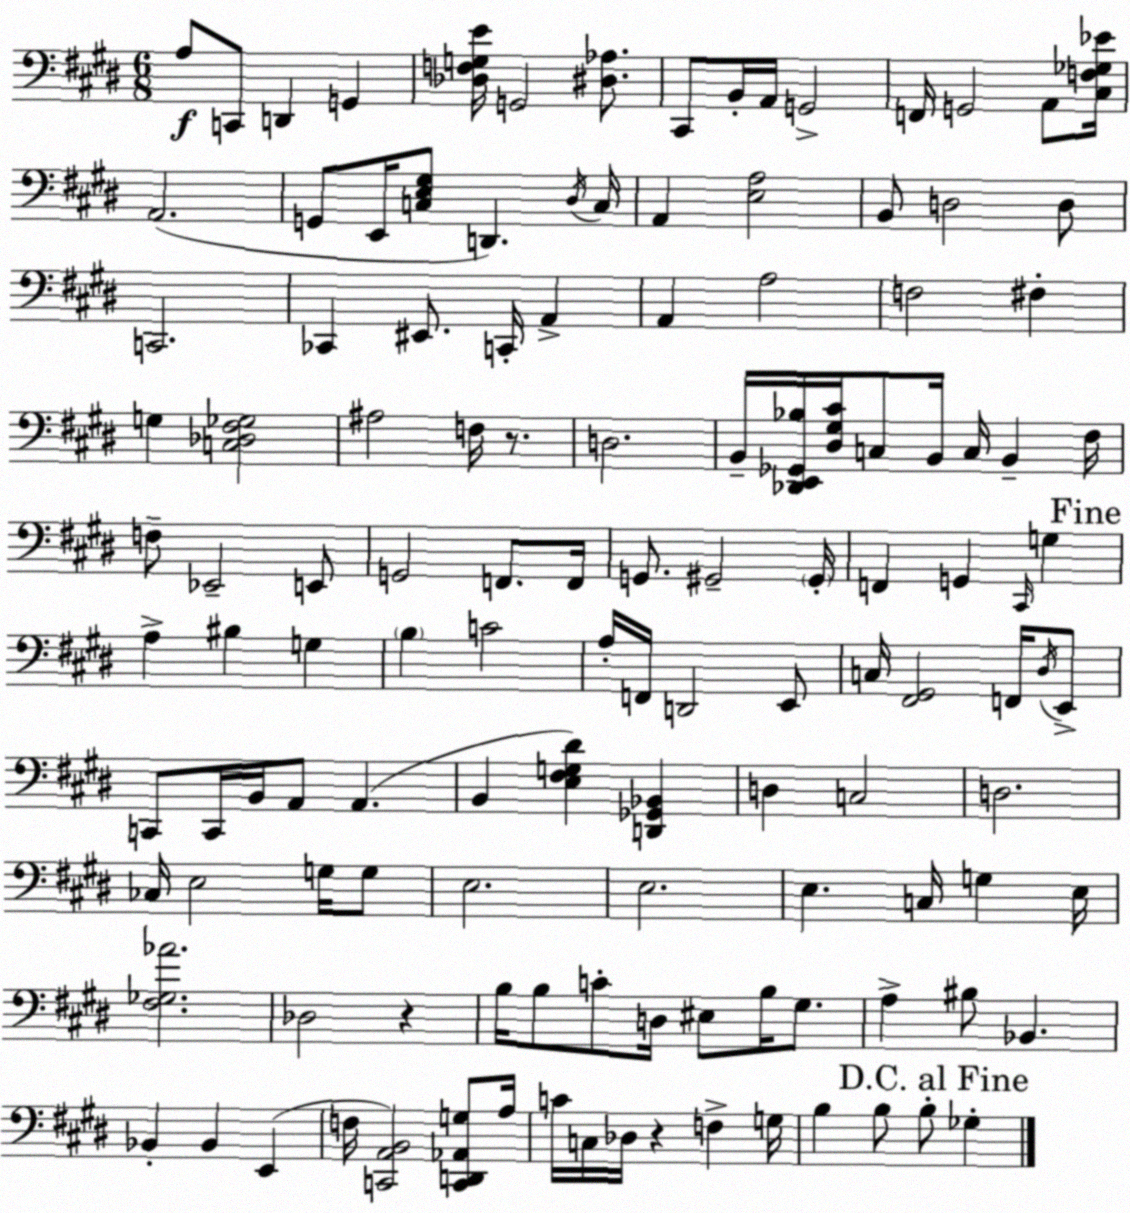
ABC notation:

X:1
T:
M:6/8
L:1/8
K:E clef=bass
!f!A, =C,, =D,,2 =G,,2 | [_D,=F,=G,E]/2 =G,,4 [^D,_A,]3/2 | C,, .B,,/2 A,,/2 !accent!=G,,4 | =F,,/2 =G,,4 A,, [C,=F,_G,_E]/2 |
(A,,6 | =G,, E,,/2 [=C,E,^G,] =D,,3) {/^D,/2} =C,/2 | A,,2 [E,A,]4 | B,, =D,4 =D, |
=C,,6 | _C,,2 ^E,,3/2 .=C,,/2 !accent!A,,2 | A,,2 A,4 | =F,4 .^F,2 |
=G,2 [=C,_D,F,_G,]4 | ^A,4 =F,/2 z3/2 | =D,6 | !tenuto!B,,/2 [_D,,E,,_G,,_B,]/2 [^D,^G,C]/2 =C, =B,,/2 =C,/2 !tenuto!=B,,2 F,/2 |
!tenuto!=F, !tenuto!_E,,4 =E,, | =G,,4 =F,,3/2 =F,,/2 | =G,,3/2 !tenuto!^G,,4 .^G,,/2 | =F,,2 =G,,2 {C,,/2} =G,2 "^Fine"|
!accent!A,2 ^B,2 =G,2 | B,2 =C4 | .A,/2 =F,,/2 =D,,4 E,, | =C,/2 [F,,G,,]4 =F,,/2 {/D,/2} !accent!E,, |
=C,, =C,,/2 B,,/2 A,, (A,,3 | B,,2 [E,F,=G,D]2) [=D,,_G,,_B,,]2 | =D,2 =C,4 | =D,6 |
_C,/2 E,4 =G,/2 =G, | E,6 | E,6 | E,3 =C,/2 =G,2 E,/2 |
[F,_G,_A]6 | _D,4 z2 | B,/2 B, .=C =D,/2 ^E, B,/2 G,3/2 | !accent!A,2 ^B, _B,,3 |
._B,,2 _B,,2 (E,,2 | =F,/2 [=C,,A,,B,,]4) [=C,,=D,,_A,,=G,] =A,/2 | =C/2 =C,/2 _D,/2 z2 !accent!=F,2 =G,/2 | B,2 B, .B, ._G,2 "^D.C. al Fine"|]